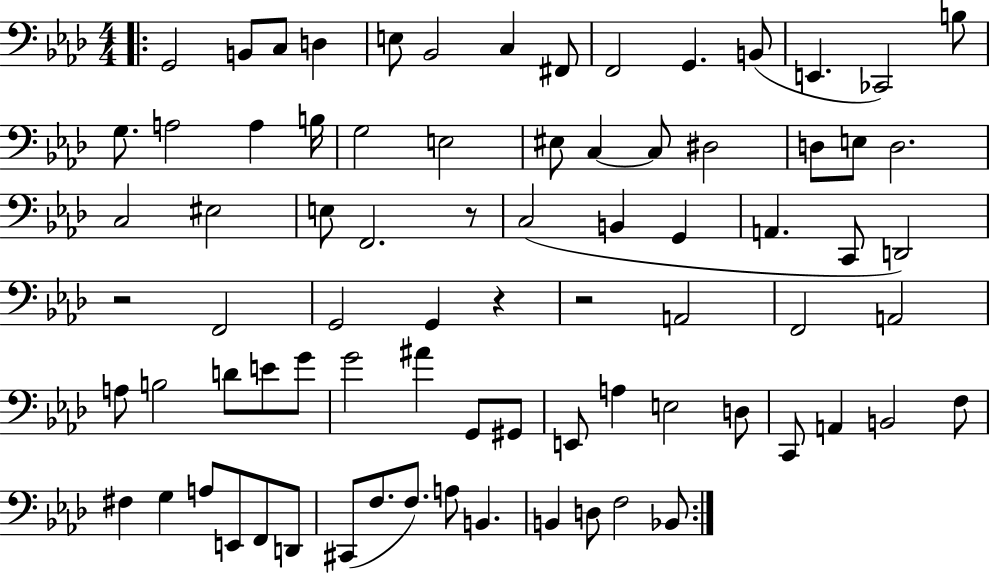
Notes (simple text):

G2/h B2/e C3/e D3/q E3/e Bb2/h C3/q F#2/e F2/h G2/q. B2/e E2/q. Cb2/h B3/e G3/e. A3/h A3/q B3/s G3/h E3/h E#3/e C3/q C3/e D#3/h D3/e E3/e D3/h. C3/h E#3/h E3/e F2/h. R/e C3/h B2/q G2/q A2/q. C2/e D2/h R/h F2/h G2/h G2/q R/q R/h A2/h F2/h A2/h A3/e B3/h D4/e E4/e G4/e G4/h A#4/q G2/e G#2/e E2/e A3/q E3/h D3/e C2/e A2/q B2/h F3/e F#3/q G3/q A3/e E2/e F2/e D2/e C#2/e F3/e. F3/e. A3/e B2/q. B2/q D3/e F3/h Bb2/e